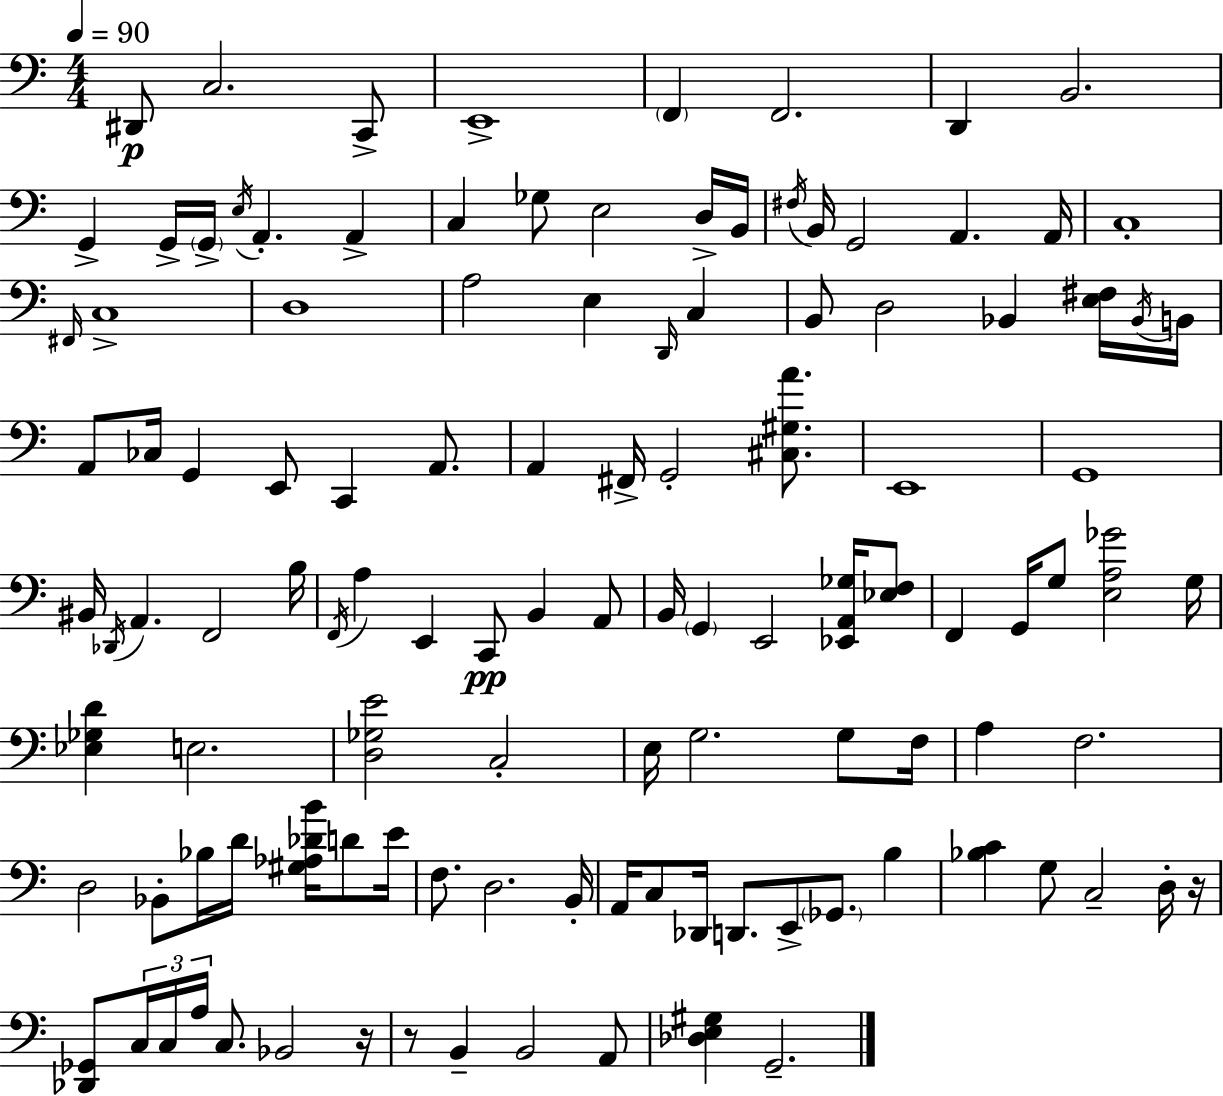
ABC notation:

X:1
T:
M:4/4
L:1/8
Q:1/4=90
K:C clef=bass
!p!^D,, C,6 !accent!C,, | !accent!E,,8 | F,,2 F,,6 | D,,2 B,,6 |
!accent!G,,2 !accent!G,,/2 !accent!G,,/2 {/E,/2} .A,,3 !accent!A,,2 | C,2 _G, E,4 !accent!D,/2 B,,/2 | {/^F,/2} B,,/2 G,,4 A,,3 A,,/2 | .C,8 |
{^F,,/2} !accent!C,8 | D,8 | A,4 E,2 {D,,/2} C,2 | B,, D,4 _B,,2 [E,^F,]/2 {/_B,,/2} =B,,/2 |
A,, _C,/2 G,,2 E,, =C,,2 A,,3/2 | A,,2 !accent!^F,,/2 .G,,4 [^C,^G,A]3/2 | E,,8 | G,,8 |
^B,,/2 {/_D,,/2} A,,3 F,,4 =B,/2 | {/F,,/2} A,2 E,,2 !pp!C,, B,,2 A,, | B,,/2 G,,2 E,,4 [_E,,A,,_G,]/2 [_E,F,] | F,,2 G,,/2 G, [E,A,_G]4 =G,/2 |
[_E,_G,D]2 =E,6 | [D,_G,E]4 .C,4 | E,/2 G,6 G, F,/2 | A,2 F,6 |
D,4 ._B,, _B,/2 D/2 [^G,_A,_D=B]/2 =D E/2 | F,3/2 D,6 .B,,/2 | A,,/2 C, _D,,/2 =D,,3/2 !accent!E,, _G,,3/2 B,2 | [_B,C]2 G, !tenuto!C,4 .D,/2 z/2 |
[_D,,_G,,] (3C,/2 C,/2 A,/2 C,3/2 _B,,4 z/2 | z !tenuto!B,,2 B,,4 A,, | [_D,E,^G,]2 !tenuto!=G,,6 |]